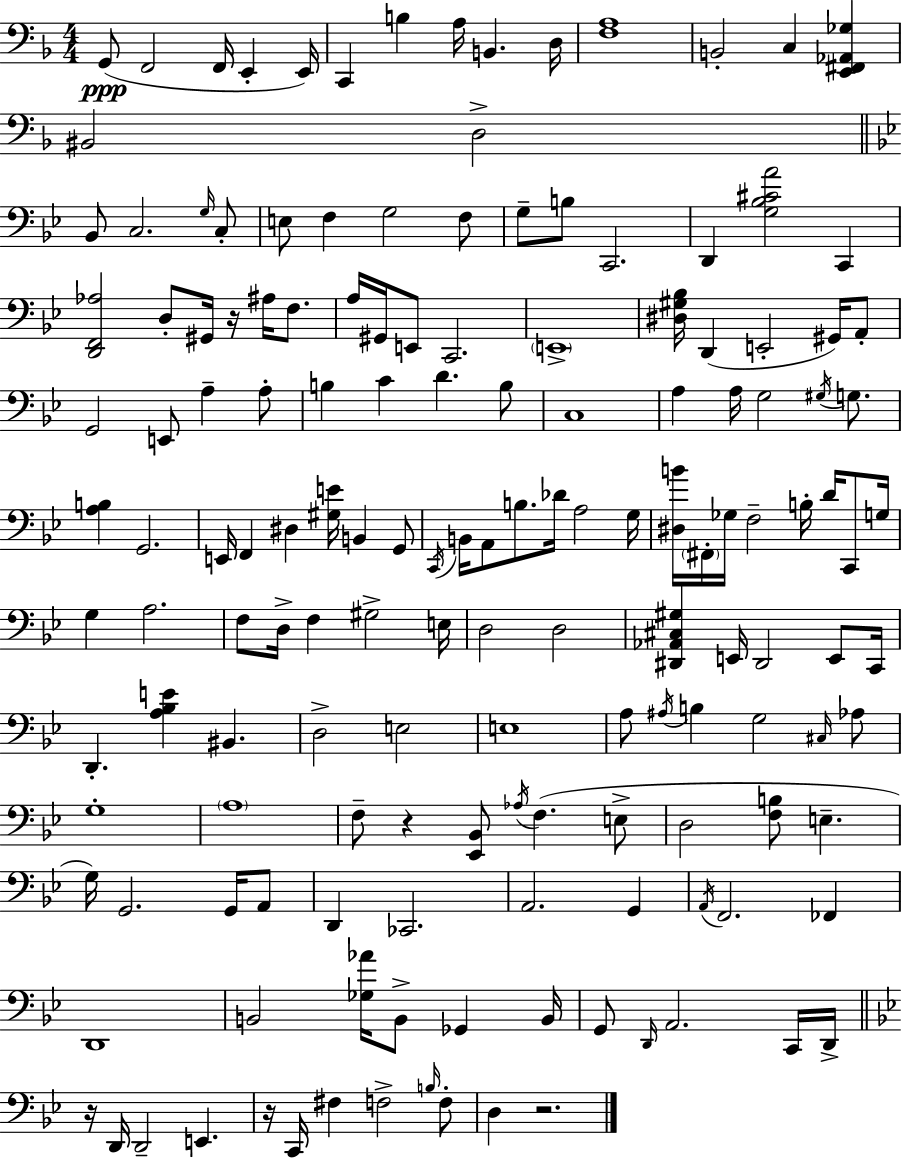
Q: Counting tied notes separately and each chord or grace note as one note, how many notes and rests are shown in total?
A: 154